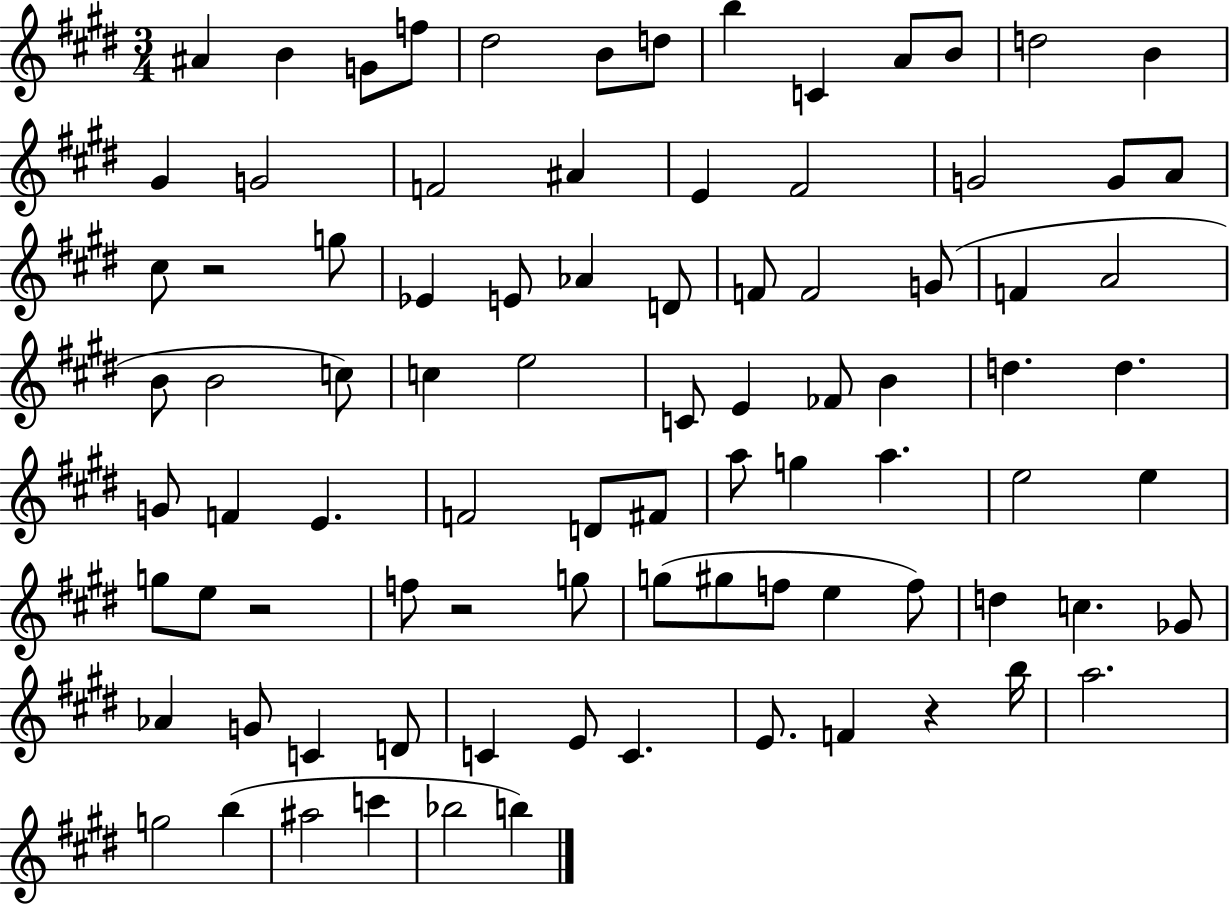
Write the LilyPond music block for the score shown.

{
  \clef treble
  \numericTimeSignature
  \time 3/4
  \key e \major
  ais'4 b'4 g'8 f''8 | dis''2 b'8 d''8 | b''4 c'4 a'8 b'8 | d''2 b'4 | \break gis'4 g'2 | f'2 ais'4 | e'4 fis'2 | g'2 g'8 a'8 | \break cis''8 r2 g''8 | ees'4 e'8 aes'4 d'8 | f'8 f'2 g'8( | f'4 a'2 | \break b'8 b'2 c''8) | c''4 e''2 | c'8 e'4 fes'8 b'4 | d''4. d''4. | \break g'8 f'4 e'4. | f'2 d'8 fis'8 | a''8 g''4 a''4. | e''2 e''4 | \break g''8 e''8 r2 | f''8 r2 g''8 | g''8( gis''8 f''8 e''4 f''8) | d''4 c''4. ges'8 | \break aes'4 g'8 c'4 d'8 | c'4 e'8 c'4. | e'8. f'4 r4 b''16 | a''2. | \break g''2 b''4( | ais''2 c'''4 | bes''2 b''4) | \bar "|."
}